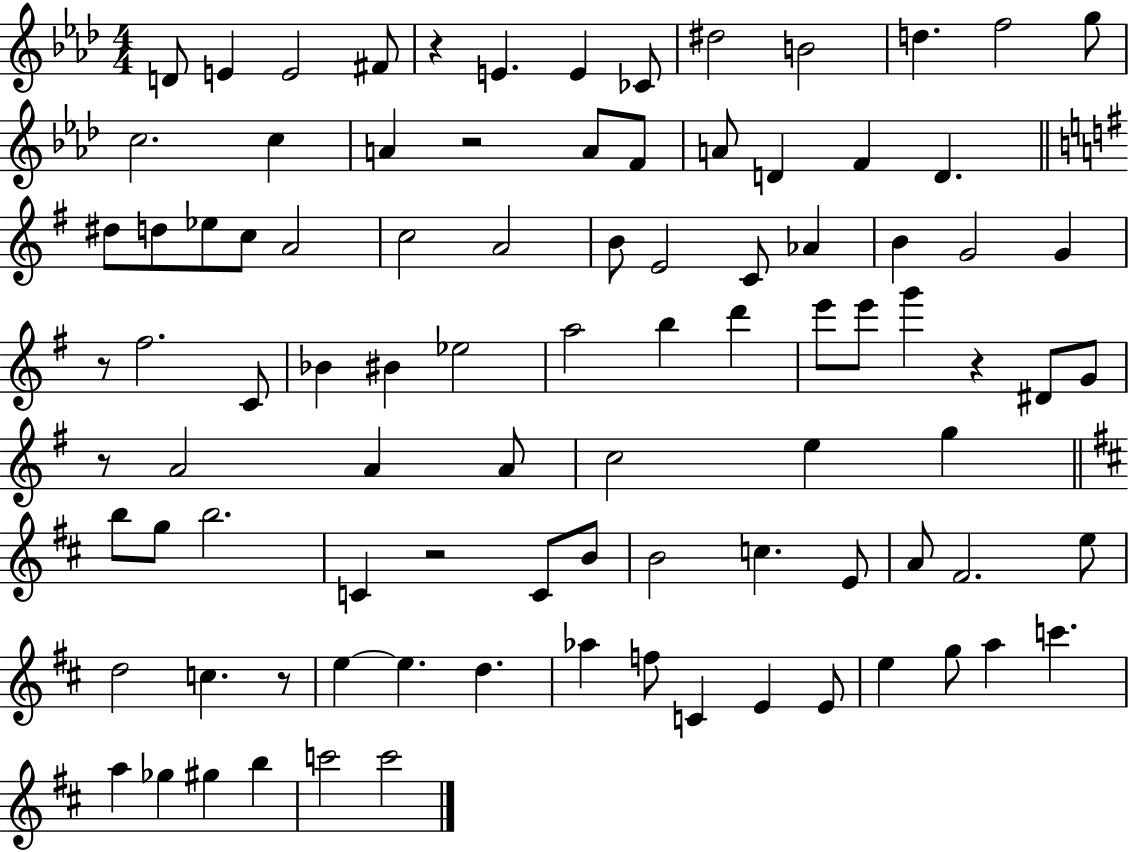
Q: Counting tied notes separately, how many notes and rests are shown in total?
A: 93